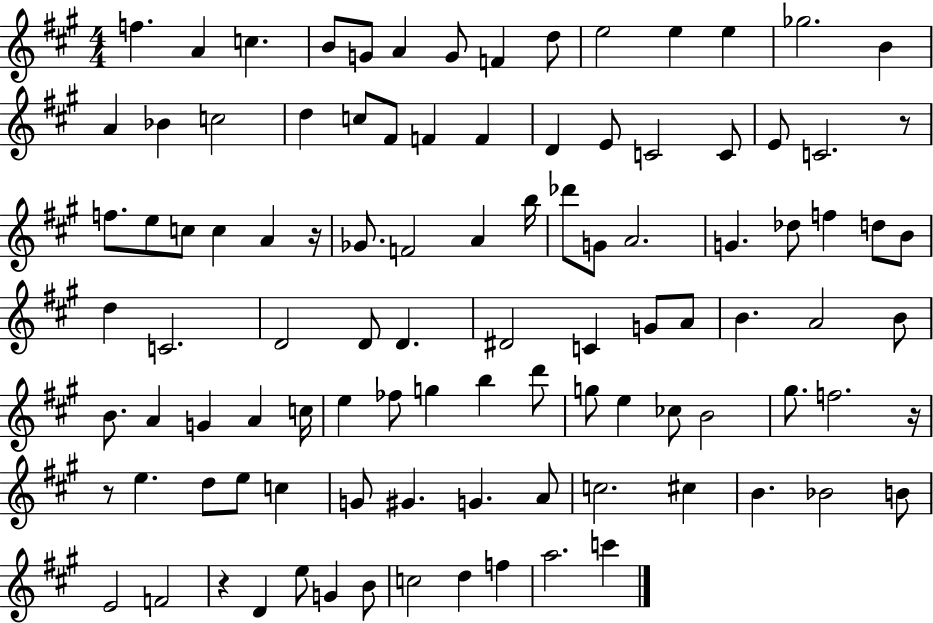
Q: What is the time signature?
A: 4/4